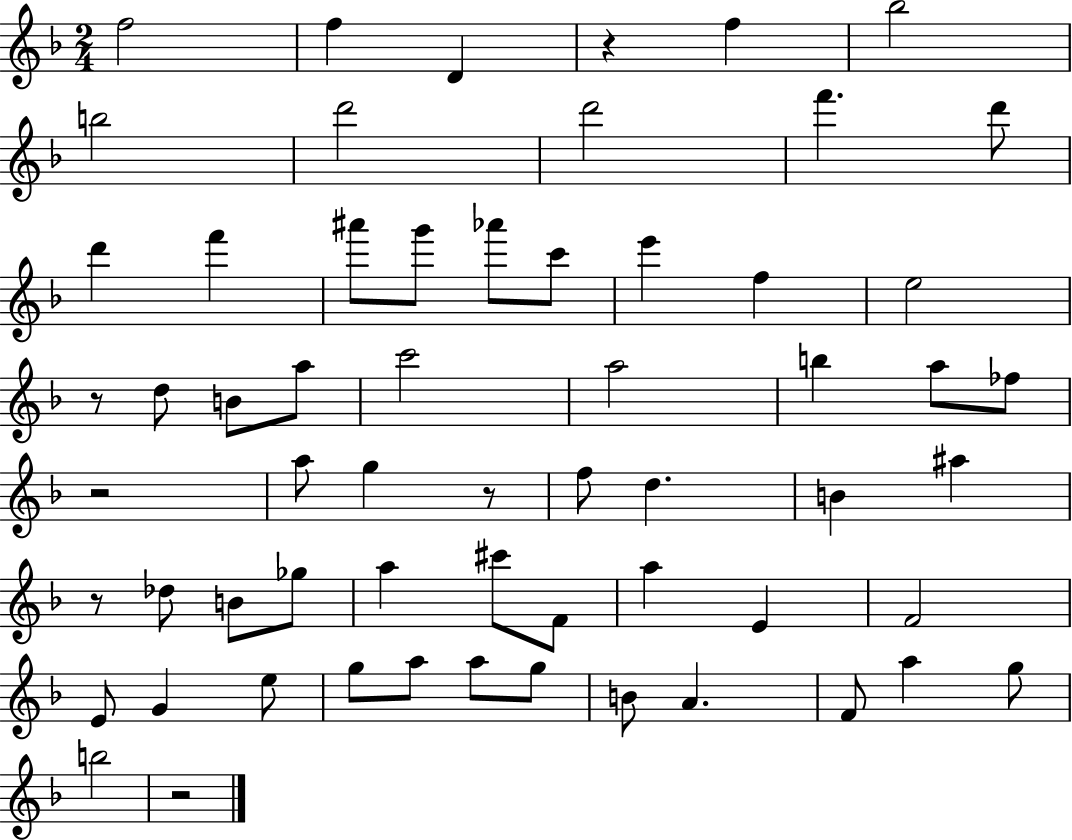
F5/h F5/q D4/q R/q F5/q Bb5/h B5/h D6/h D6/h F6/q. D6/e D6/q F6/q A#6/e G6/e Ab6/e C6/e E6/q F5/q E5/h R/e D5/e B4/e A5/e C6/h A5/h B5/q A5/e Fb5/e R/h A5/e G5/q R/e F5/e D5/q. B4/q A#5/q R/e Db5/e B4/e Gb5/e A5/q C#6/e F4/e A5/q E4/q F4/h E4/e G4/q E5/e G5/e A5/e A5/e G5/e B4/e A4/q. F4/e A5/q G5/e B5/h R/h